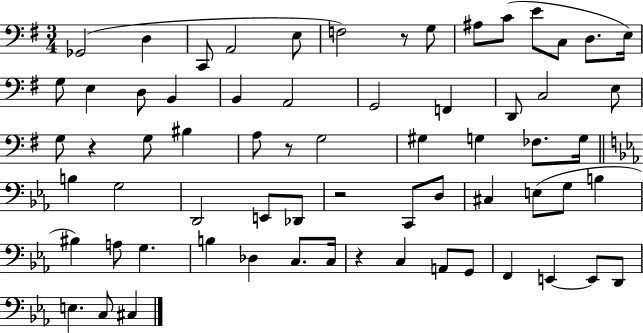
{
  \clef bass
  \numericTimeSignature
  \time 3/4
  \key g \major
  ges,2( d4 | c,8 a,2 e8 | f2) r8 g8 | ais8 c'8( e'8 c8 d8. e16) | \break g8 e4 d8 b,4 | b,4 a,2 | g,2 f,4 | d,8 c2 e8 | \break g8 r4 g8 bis4 | a8 r8 g2 | gis4 g4 fes8. g16 | \bar "||" \break \key c \minor b4 g2 | d,2 e,8 des,8 | r2 c,8 d8 | cis4 e8( g8 b4 | \break bis4) a8 g4. | b4 des4 c8. c16 | r4 c4 a,8 g,8 | f,4 e,4~ e,8 d,8 | \break e4. c8 cis4 | \bar "|."
}